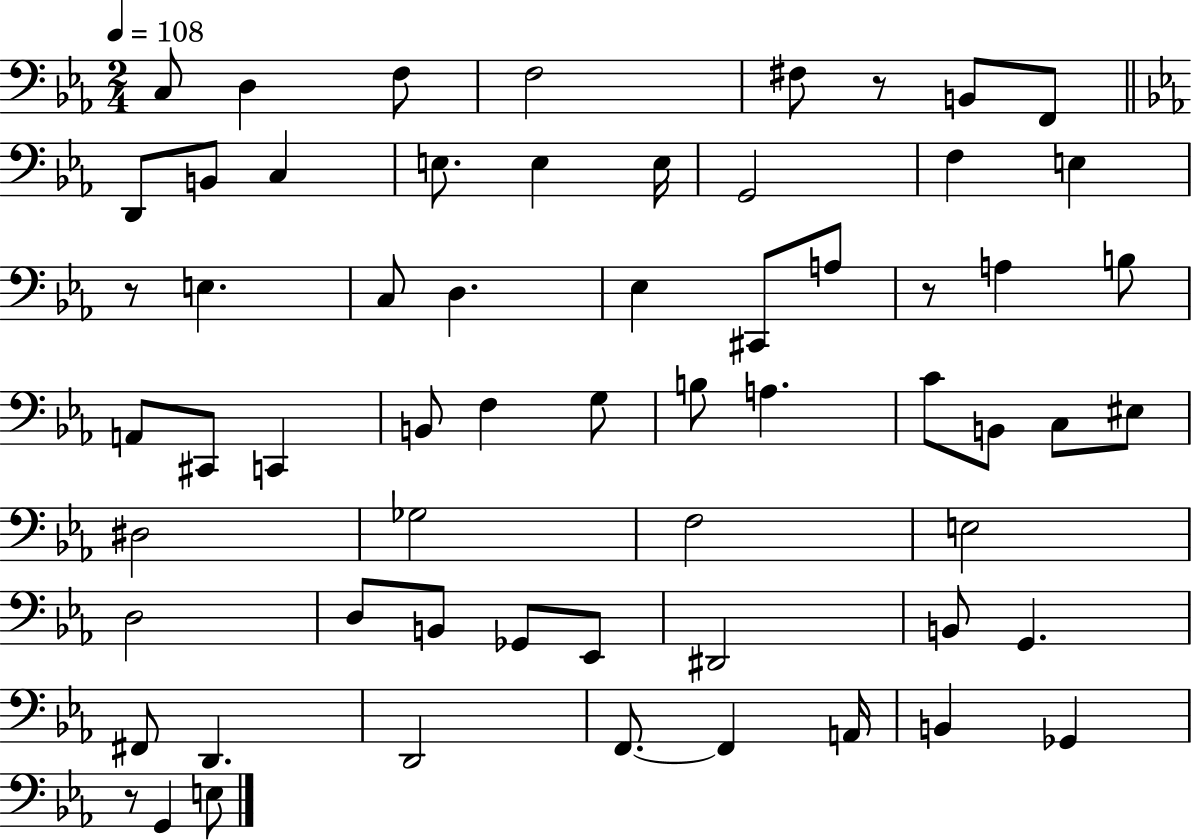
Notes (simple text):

C3/e D3/q F3/e F3/h F#3/e R/e B2/e F2/e D2/e B2/e C3/q E3/e. E3/q E3/s G2/h F3/q E3/q R/e E3/q. C3/e D3/q. Eb3/q C#2/e A3/e R/e A3/q B3/e A2/e C#2/e C2/q B2/e F3/q G3/e B3/e A3/q. C4/e B2/e C3/e E#3/e D#3/h Gb3/h F3/h E3/h D3/h D3/e B2/e Gb2/e Eb2/e D#2/h B2/e G2/q. F#2/e D2/q. D2/h F2/e. F2/q A2/s B2/q Gb2/q R/e G2/q E3/e